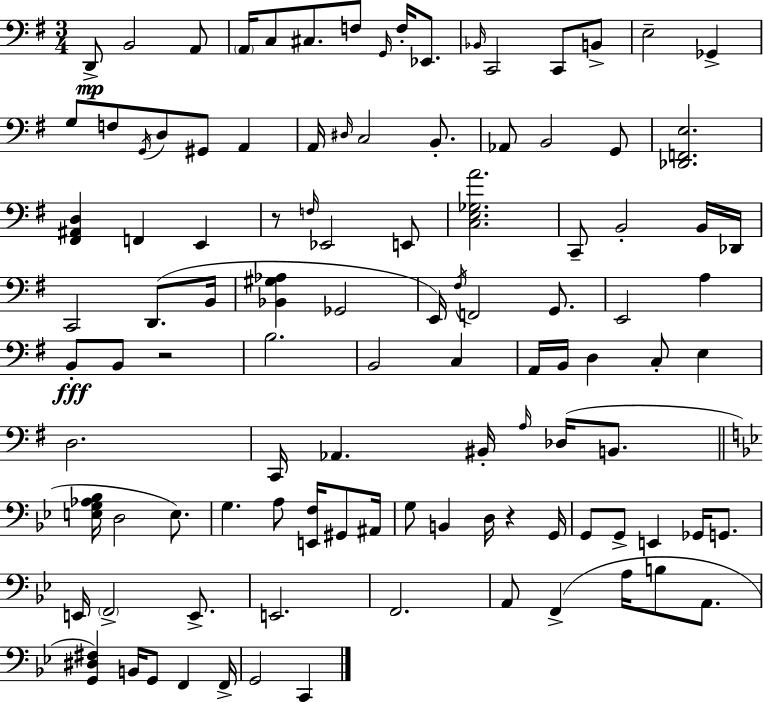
D2/e B2/h A2/e A2/s C3/e C#3/e. F3/e {G2/s} F3/s Eb2/e. {Bb2/s} C2/h C2/e B2/e E3/h Gb2/q G3/e F3/e {G2/s} D3/e G#2/e A2/q A2/s {D#3/s} C3/h B2/e. Ab2/e B2/h G2/e [Db2,F2,E3]/h. [F#2,A#2,D3]/q F2/q E2/q R/e {F3/s} Eb2/h E2/e [C3,E3,Gb3,A4]/h. C2/e B2/h B2/s Db2/s C2/h D2/e. B2/s [Bb2,G#3,Ab3]/q Gb2/h E2/s {F#3/s} F2/h G2/e. E2/h A3/q B2/e B2/e R/h B3/h. B2/h C3/q A2/s B2/s D3/q C3/e E3/q D3/h. C2/s Ab2/q. B#2/s {A3/s} Db3/s B2/e. [E3,G3,Ab3,Bb3]/s D3/h E3/e. G3/q. A3/e [E2,F3]/s G#2/e A#2/s G3/e B2/q D3/s R/q G2/s G2/e G2/e E2/q Gb2/s G2/e. E2/s F2/h E2/e. E2/h. F2/h. A2/e F2/q A3/s B3/e A2/e. [G2,D#3,F#3]/q B2/s G2/e F2/q F2/s G2/h C2/q